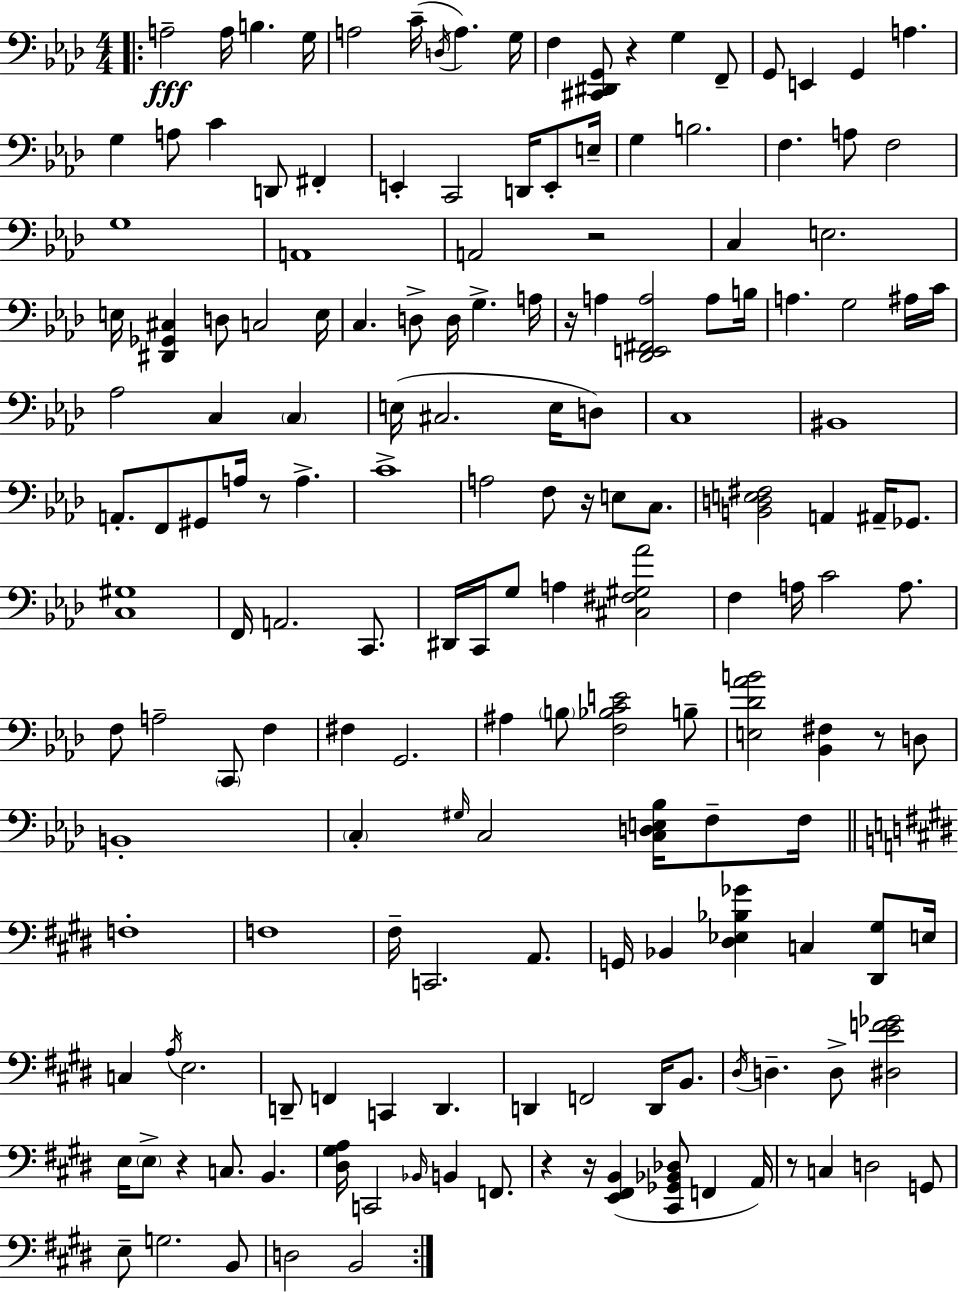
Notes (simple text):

A3/h A3/s B3/q. G3/s A3/h C4/s {D3/s} A3/q. G3/s F3/q [C#2,D#2,G2]/e R/q G3/q F2/e G2/e E2/q G2/q A3/q. G3/q A3/e C4/q D2/e F#2/q E2/q C2/h D2/s E2/e E3/s G3/q B3/h. F3/q. A3/e F3/h G3/w A2/w A2/h R/h C3/q E3/h. E3/s [D#2,Gb2,C#3]/q D3/e C3/h E3/s C3/q. D3/e D3/s G3/q. A3/s R/s A3/q [Db2,E2,F#2,A3]/h A3/e B3/s A3/q. G3/h A#3/s C4/s Ab3/h C3/q C3/q E3/s C#3/h. E3/s D3/e C3/w B#2/w A2/e. F2/e G#2/e A3/s R/e A3/q. C4/w A3/h F3/e R/s E3/e C3/e. [B2,D3,E3,F#3]/h A2/q A#2/s Gb2/e. [C3,G#3]/w F2/s A2/h. C2/e. D#2/s C2/s G3/e A3/q [C#3,F#3,G#3,Ab4]/h F3/q A3/s C4/h A3/e. F3/e A3/h C2/e F3/q F#3/q G2/h. A#3/q B3/e [F3,Bb3,C4,E4]/h B3/e [E3,Db4,Ab4,B4]/h [Bb2,F#3]/q R/e D3/e B2/w C3/q {G#3/s} C3/h [C3,D3,E3,Bb3]/s F3/e F3/s F3/w F3/w F#3/s C2/h. A2/e. G2/s Bb2/q [D#3,Eb3,Bb3,Gb4]/q C3/q [D#2,G#3]/e E3/s C3/q {A3/s} E3/h. D2/e F2/q C2/q D2/q. D2/q F2/h D2/s B2/e. {D#3/s} D3/q. D3/e [D#3,E4,F4,Gb4]/h E3/s E3/e R/q C3/e. B2/q. [D#3,G#3,A3]/s C2/h {Bb2/s} B2/q F2/e. R/q R/s [E2,F#2,B2]/q [C#2,Gb2,Bb2,Db3]/e F2/q A2/s R/e C3/q D3/h G2/e E3/e G3/h. B2/e D3/h B2/h